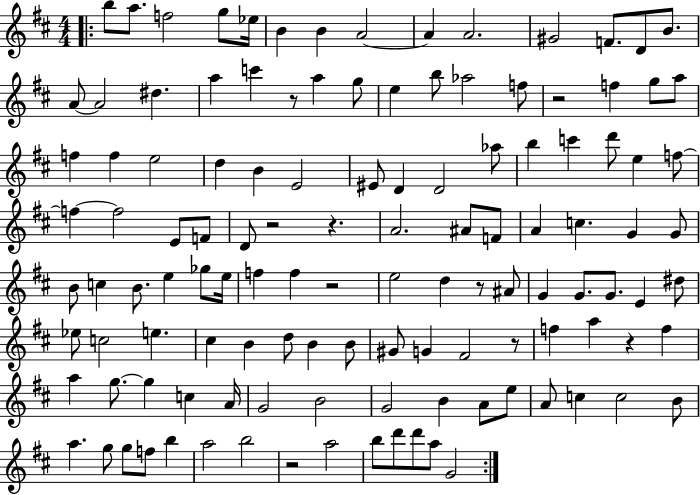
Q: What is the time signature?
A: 4/4